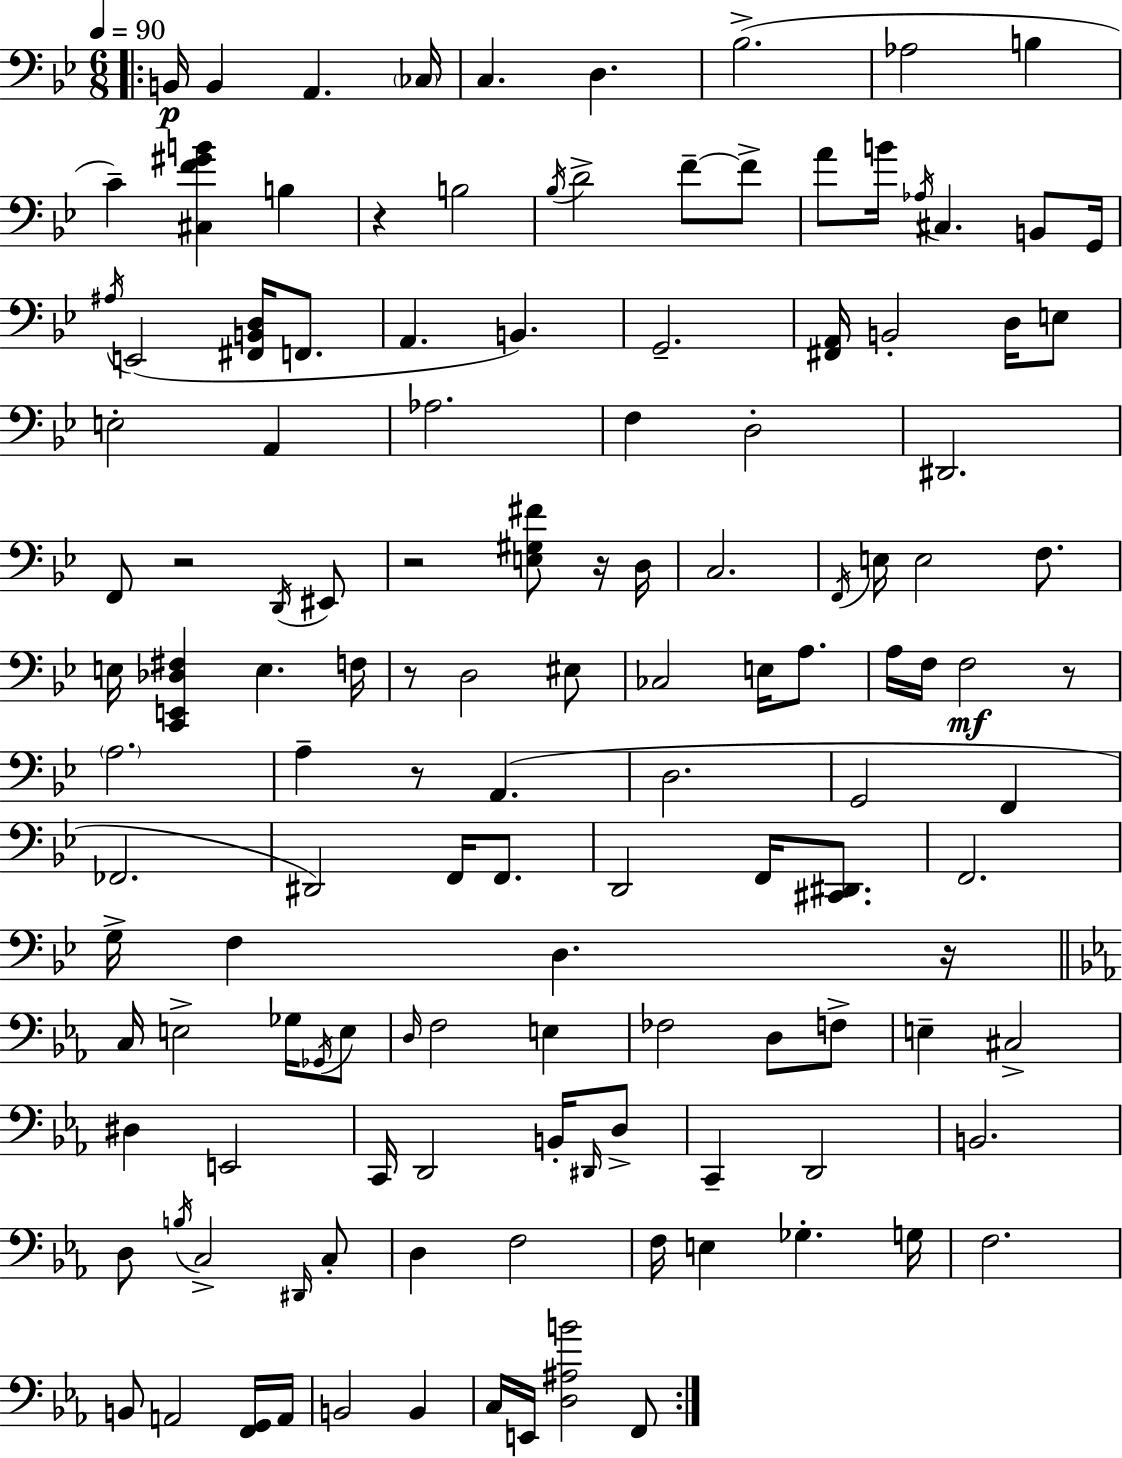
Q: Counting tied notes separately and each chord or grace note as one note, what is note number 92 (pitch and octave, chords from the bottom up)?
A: C#3